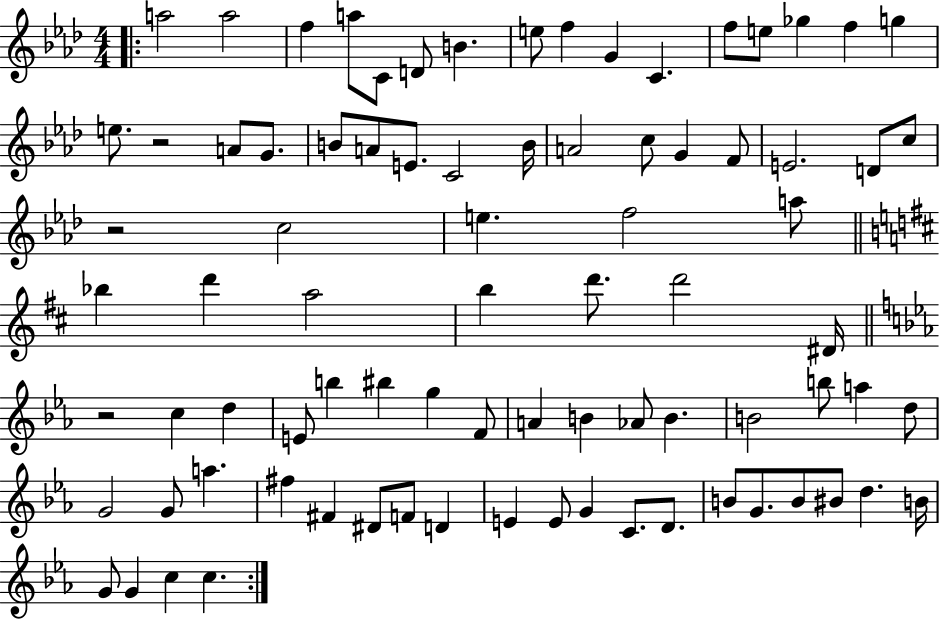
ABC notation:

X:1
T:
M:4/4
L:1/8
K:Ab
|: =a4 =a4 | f2 =a C =D =B3 | =e f2 G2 C3 | f =e _g2 f2 =g2 |
=e3/2 z4 =A G3/2 | =B =A =E3/2 C4 =B/2 | =A4 c G2 F | =E6 =D c |
z4 c4 | =e3 f4 =a ||
K:D
_b2 d'2 a4 | b2 d'3/2 d'4 ^D/2 ||
K:Cm
z4 c2 d2 | =E =b2 ^b2 g2 F | =A2 =B2 _A =B3 | =B4 =b =a2 d |
G4 G =a3 | ^f2 ^F2 ^D =F =D2 | =E2 =E G2 C3/2 D3/2 | =B G3/2 =B ^B d3 =B/2 |
G G2 c2 c3 :|